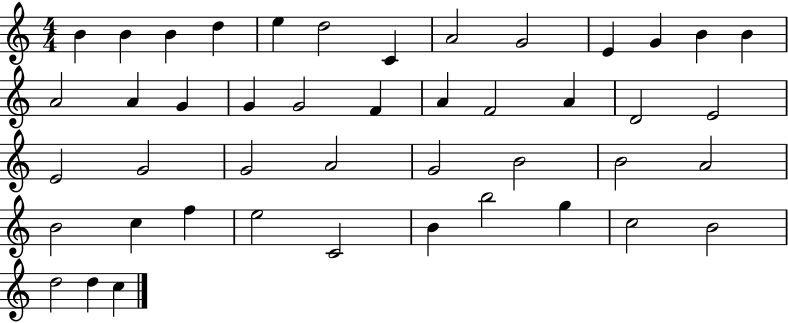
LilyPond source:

{
  \clef treble
  \numericTimeSignature
  \time 4/4
  \key c \major
  b'4 b'4 b'4 d''4 | e''4 d''2 c'4 | a'2 g'2 | e'4 g'4 b'4 b'4 | \break a'2 a'4 g'4 | g'4 g'2 f'4 | a'4 f'2 a'4 | d'2 e'2 | \break e'2 g'2 | g'2 a'2 | g'2 b'2 | b'2 a'2 | \break b'2 c''4 f''4 | e''2 c'2 | b'4 b''2 g''4 | c''2 b'2 | \break d''2 d''4 c''4 | \bar "|."
}